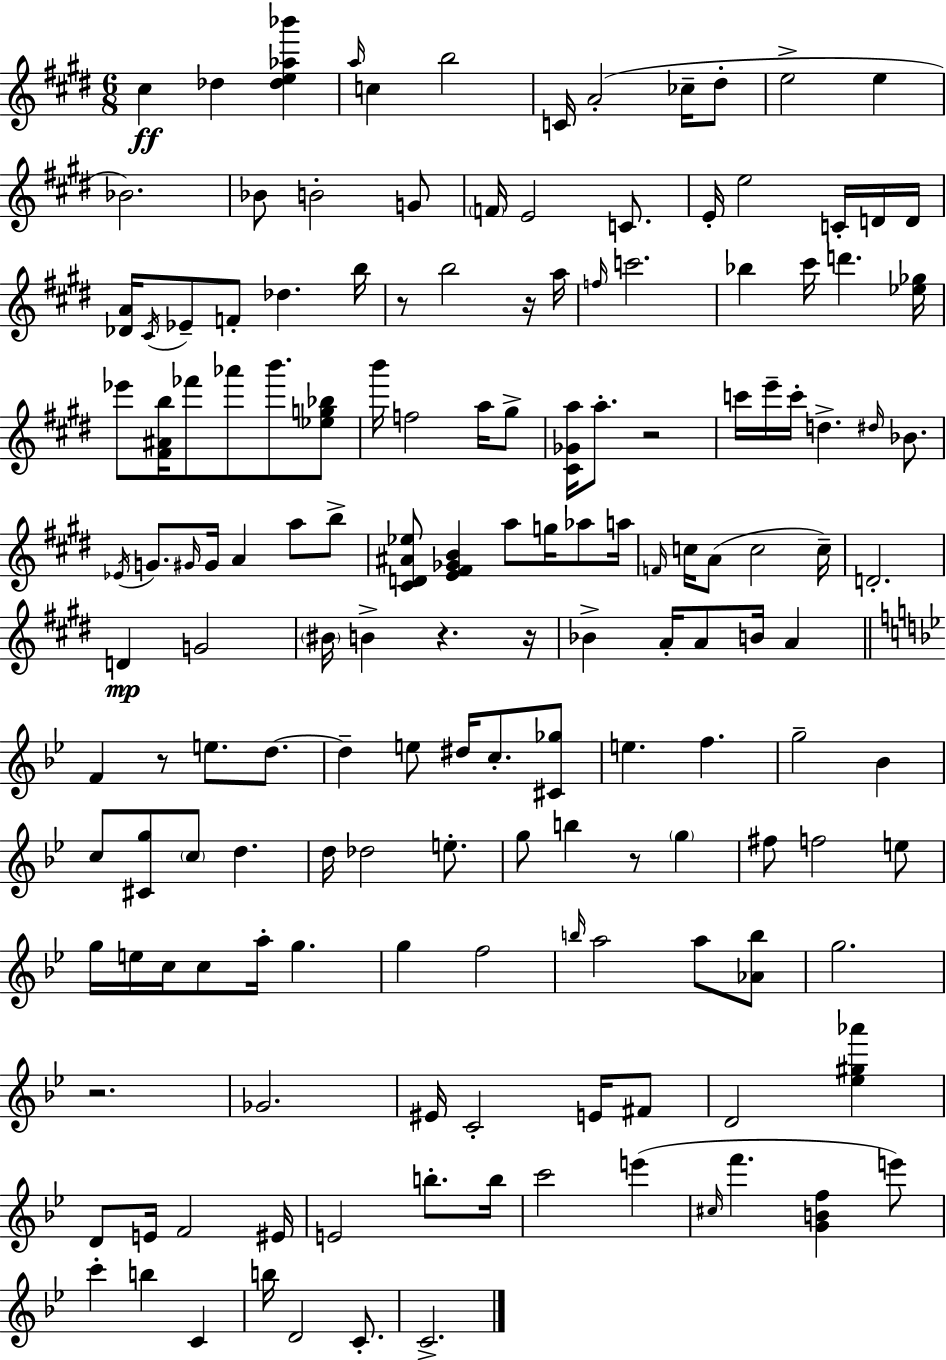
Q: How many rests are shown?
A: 8